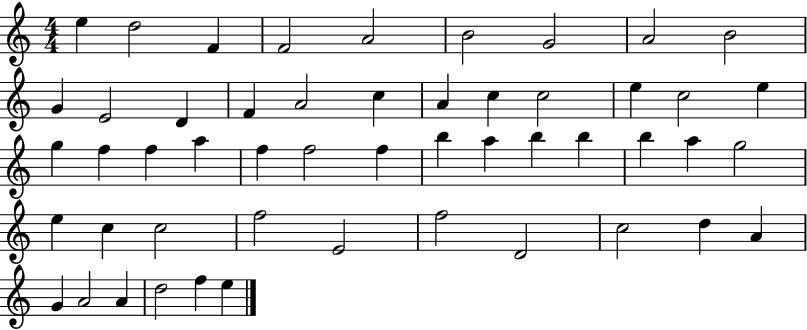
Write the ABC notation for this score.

X:1
T:
M:4/4
L:1/8
K:C
e2 d4 F2 | F4 A4 | B4 G4 | A4 B4 |
G2 E4 D2 | F2 A4 c2 | A2 c2 c4 | e2 c4 e2 |
g2 f2 f2 a2 | f2 f4 f2 | b2 a2 b2 b2 | b2 a2 g4 |
e2 c2 c4 | f4 E4 | f4 D4 | c4 d2 A2 |
G2 A4 A2 | d4 f2 e2 |]